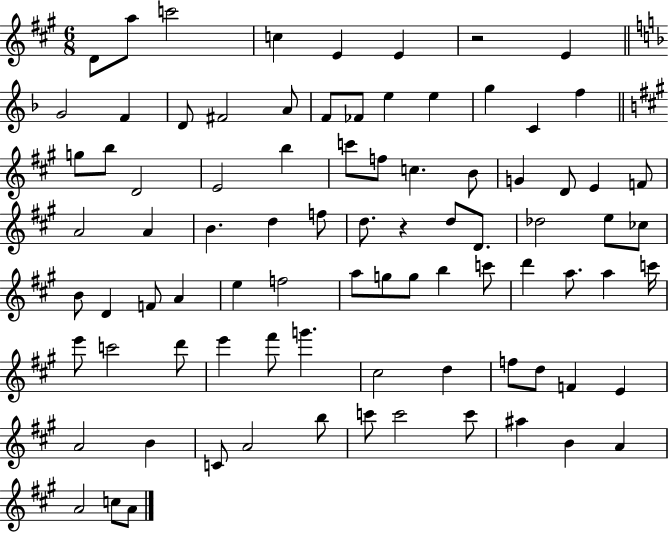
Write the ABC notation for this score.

X:1
T:
M:6/8
L:1/8
K:A
D a =c'4 | =c2 E2 E2 | z4 E2 ||
K:F
G4 F2 | D ^F4 A | F _F e2 e2 | g2 C2 f2 ||
K:A
=g b D4 | E4 b2 | =c' =f =c3 B | =G2 D E2 =F |
A4 A2 | B3 d2 =f | d3/2 z2 d D3/2 | _d4 e _c |
B D2 =F A2 | e2 =f4 | a =g =g b2 =c' | d'2 a3/2 a2 =c'/2 |
e' =c'4 d' | e'2 f' =g'3 | c4 d2 | =f d =F2 E2 |
A4 B2 | =C A4 b | =c' =c'4 =c' | ^a2 B2 =A2 |
A4 =c A |]